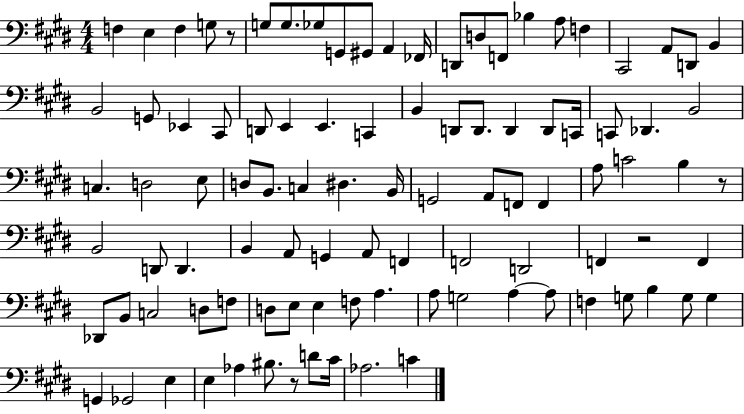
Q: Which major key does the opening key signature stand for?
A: E major